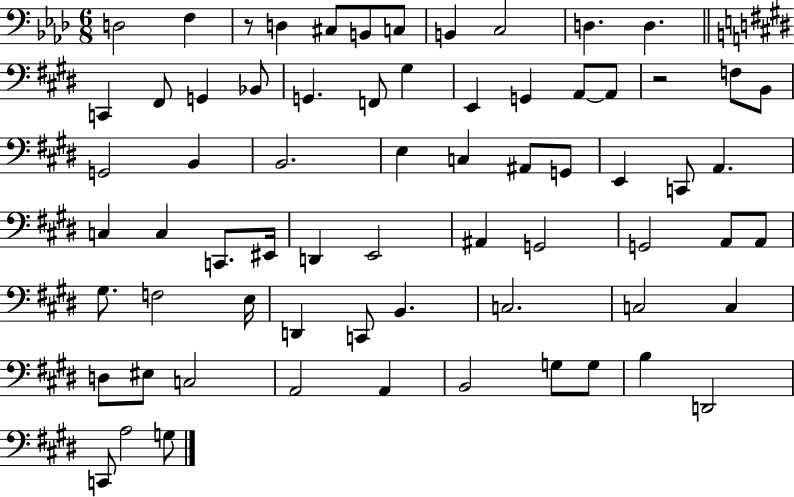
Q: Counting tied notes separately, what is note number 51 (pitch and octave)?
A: C3